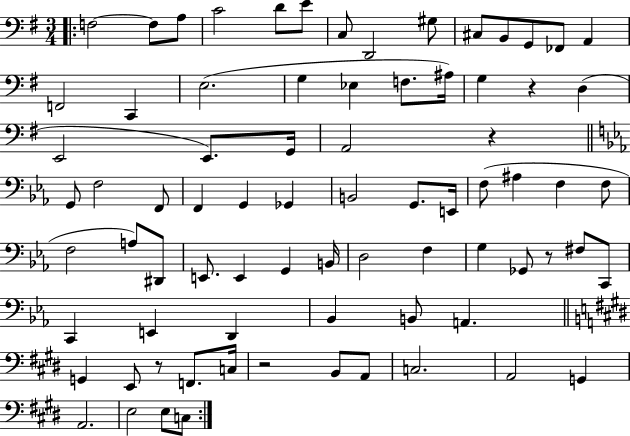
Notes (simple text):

F3/h F3/e A3/e C4/h D4/e E4/e C3/e D2/h G#3/e C#3/e B2/e G2/e Fb2/e A2/q F2/h C2/q E3/h. G3/q Eb3/q F3/e. A#3/s G3/q R/q D3/q E2/h E2/e. G2/s A2/h R/q G2/e F3/h F2/e F2/q G2/q Gb2/q B2/h G2/e. E2/s F3/e A#3/q F3/q F3/e F3/h A3/e D#2/e E2/e. E2/q G2/q B2/s D3/h F3/q G3/q Gb2/e R/e F#3/e C2/e C2/q E2/q D2/q Bb2/q B2/e A2/q. G2/q E2/e R/e F2/e. C3/s R/h B2/e A2/e C3/h. A2/h G2/q A2/h. E3/h E3/e C3/e